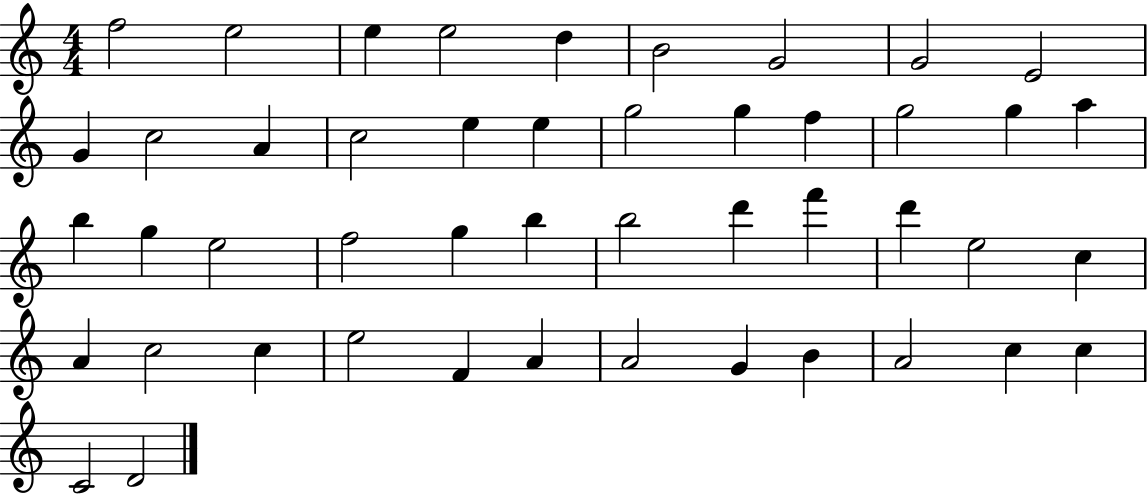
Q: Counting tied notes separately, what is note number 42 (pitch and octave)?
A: B4